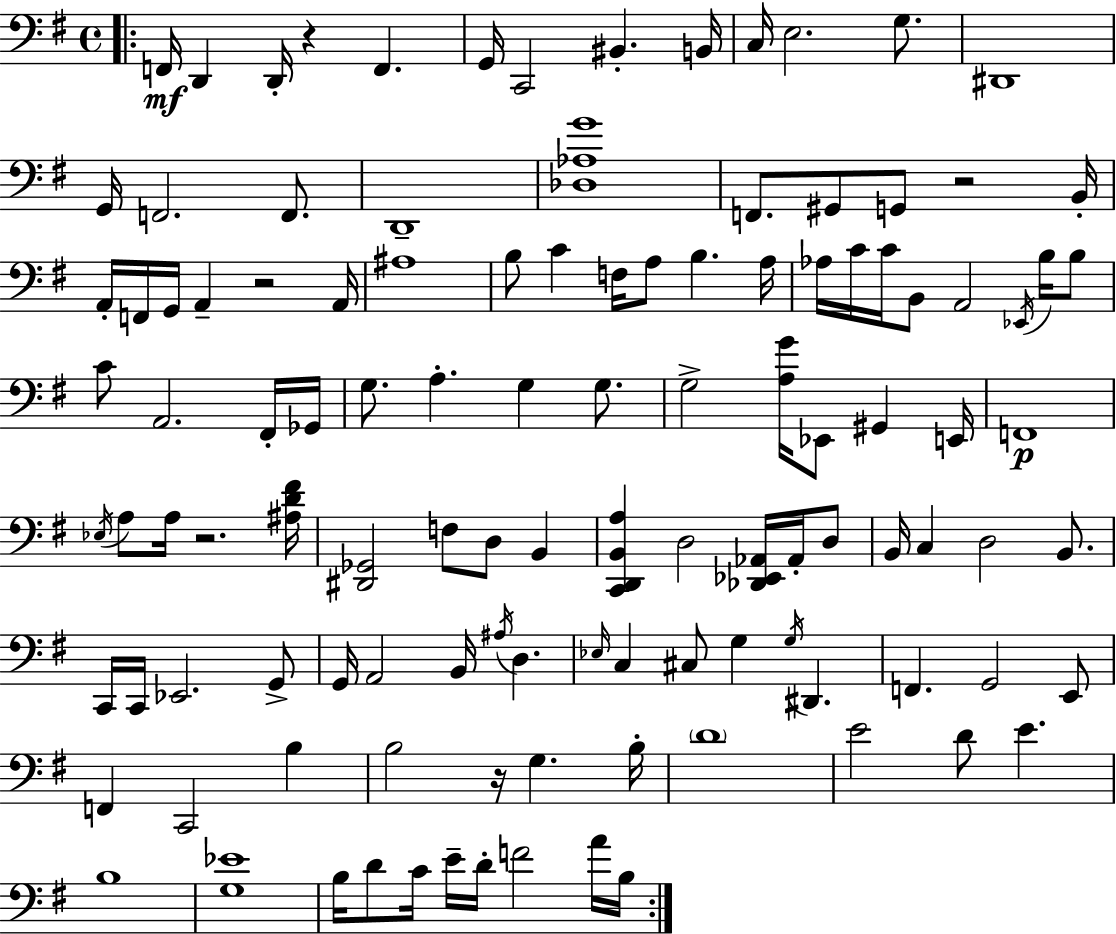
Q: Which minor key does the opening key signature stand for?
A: E minor